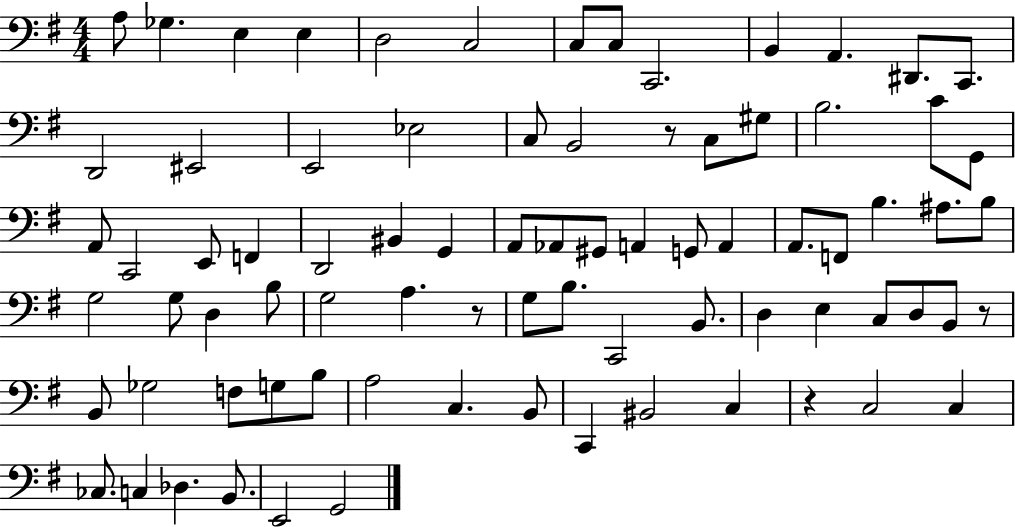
X:1
T:
M:4/4
L:1/8
K:G clef=bass
A, _G,3 E,2 E,2 | D,4 C,4 | C, C, C,,6 | B,,2 A,,3 ^D,,3/2 C,,3/2 |
D,,4 ^E,,4 | E,,4 _E,4 | C, B,,4 z C, ^G, | B,6 C G,, |
A,, C,,4 E,, =F,,2 | D,,4 ^B,,2 G,,2 | A,, _A,, ^G,, =A,,2 =G,, =A,,2 | A,,3/2 =F,, B,3 ^A,3/2 B, |
G,4 G, D,2 B, | G,4 A,3 z | G, B,3/2 C,,4 B,,3/2 | D,2 E,2 C, D, B,, z |
B,, _G,4 =F, =G, B, | A,4 C,3 B,, | C,,2 ^B,,4 C,2 | z2 C,4 C,2 |
_C,3/2 =C,2 _D,3 B,,3/2 | E,,4 G,,4 |]